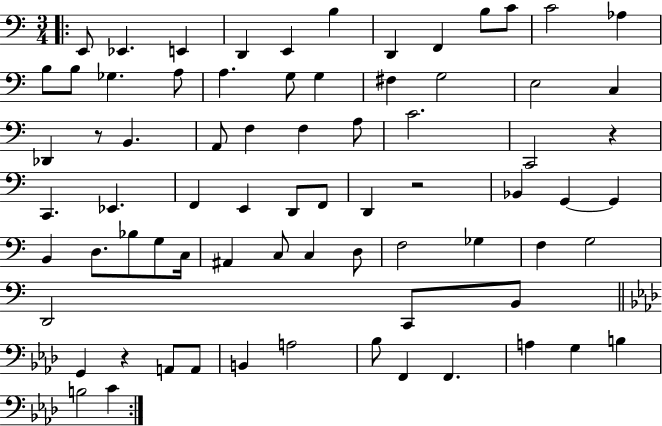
{
  \clef bass
  \numericTimeSignature
  \time 3/4
  \key c \major
  \repeat volta 2 { \bar ".|:" e,8 ees,4. e,4 | d,4 e,4 b4 | d,4 f,4 b8 c'8 | c'2 aes4 | \break b8 b8 ges4. a8 | a4. g8 g4 | fis4 g2 | e2 c4 | \break des,4 r8 b,4. | a,8 f4 f4 a8 | c'2. | c,2 r4 | \break c,4. ees,4. | f,4 e,4 d,8 f,8 | d,4 r2 | bes,4 g,4~ g,4 | \break b,4 d8. bes8 g8 c16 | ais,4 c8 c4 d8 | f2 ges4 | f4 g2 | \break d,2 c,8 b,8 | \bar "||" \break \key f \minor g,4 r4 a,8 a,8 | b,4 a2 | bes8 f,4 f,4. | a4 g4 b4 | \break b2 c'4 | }
}